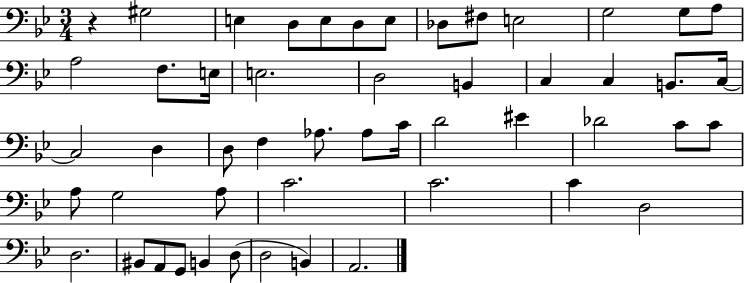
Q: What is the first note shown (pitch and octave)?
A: G#3